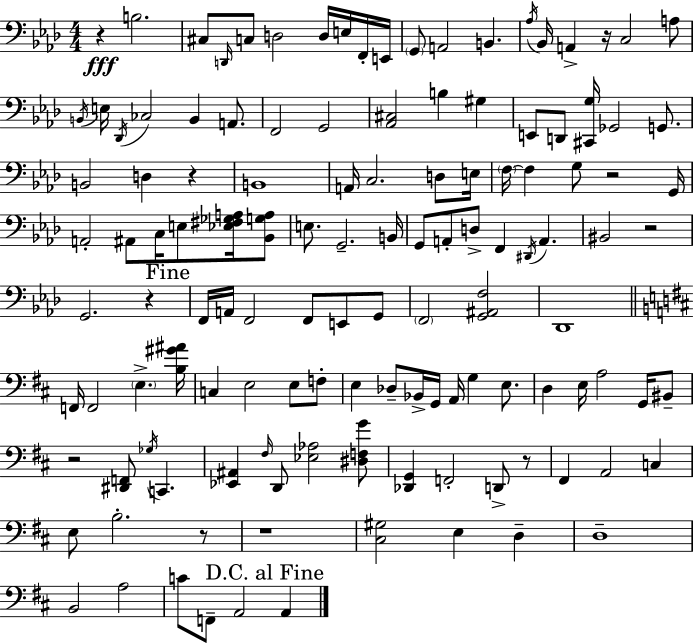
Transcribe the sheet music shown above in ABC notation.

X:1
T:
M:4/4
L:1/8
K:Ab clef=bass
!fff!z2 =B,6 | ^C, {=D,,/2} =C, =D,4 =D,/2 =E,/2 .F,,/2 =E,,/2 | G,, =A,,4 =B,,3 | {/A,/2} B,,/2 !accent!=A,,2 z/2 C,4 =A, |
{/=B,,/2} =E,/2 {/D,,/2} _C,4 =B,,2 =A,,3/2 | F,,4 G,,4 | [A,,^C,]4 =B,2 ^G,2 | =E,, =D,, [^C,,G,]/2 _G,,4 =G,,3/2 |
=B,,4 =D,2 z2 | =B,,8 | =A,,/2 C,6 =D, =E,/2 | F,/2- F,2 G, z4 G,,/2 |
.=A,,4 ^A,, C,/2 =E, [_E,^F,_G,=A,]/2 [B,,=G,=A,] | =E,3/2 !tenuto!G,,6 =B,,/2 | G,, .=A,, !accent!=D, F,,2 {/^D,,/2} =A,,3 | ^B,,4 z4 |
G,,6 z2 "^Fine"| F,,/2 =A,,/2 F,,4 F,, =E,, G,, | F,,4 [G,,^A,,F,]4 | D,,8 ||
K:Bm clef=bass
=F,,/2 =F,,4 !accent!E,3 [B,^G^A]/2 | =C,2 E,4 E, .=F, | E,2 !tenuto!_D, !accent!_B,,/2 G,,/2 A,,/2 G,2 E,3/2 | D,2 E,/2 A,4 G,,/2 !tenuto!^B,, |
z4 [^D,,=F,,] {/_G,/2} =C,,3 | [_E,,^A,,]2 {F,/2} D,, [_E,_A,]4 [^D,=F,G] | [_D,,G,,]2 .=F,,4 !accent!=D,, z | F,,2 A,,4 =C,2 |
E, .B,6 z | z8 | [C,^G,]4 E,2 !tenuto!D,2 | !tenuto!D,8 |
B,,4 A,4 | =C !tenuto!=F,, A,,4 A,,2 "^D.C. al Fine"|]